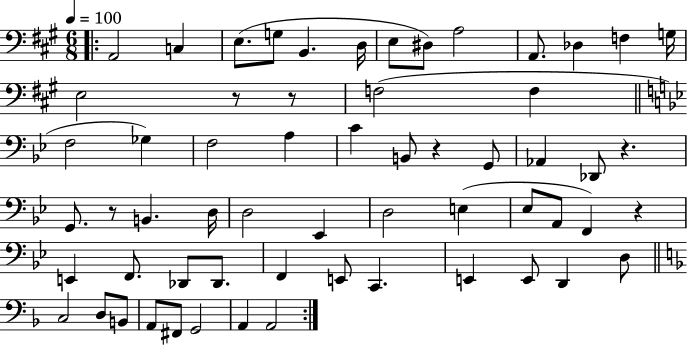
X:1
T:
M:6/8
L:1/8
Q:1/4=100
K:A clef=bass
|: A,,4 =C,2 | (E,3/2 =G, B,,3 D,/2 | E, ^D,) A,4 | A,,3/2 _D,2 =F,2 =G,/2 |
E,4 z z | (=F,4 =F,2 ||
K:Gm clef=bass
F,4 _G,2) | F,4 A,2 | C2 =B,, z2 G,, | _A,,2 _D,, z3 |
G,,3/2 z =B,,3 D,/2 | D,4 E,,2 | D,4 (=E,2 | E, A,, F,,2) z2 |
=E,,2 F,,3/2 _D,, _D,,3/2 | F,,2 =E,, C,,3 | =E,,2 =E,, D,,2 D, ||
K:Dm clef=bass
C,4 D, =B,, | A,, ^F,, G,,4 | A,,2 A,,4 :|